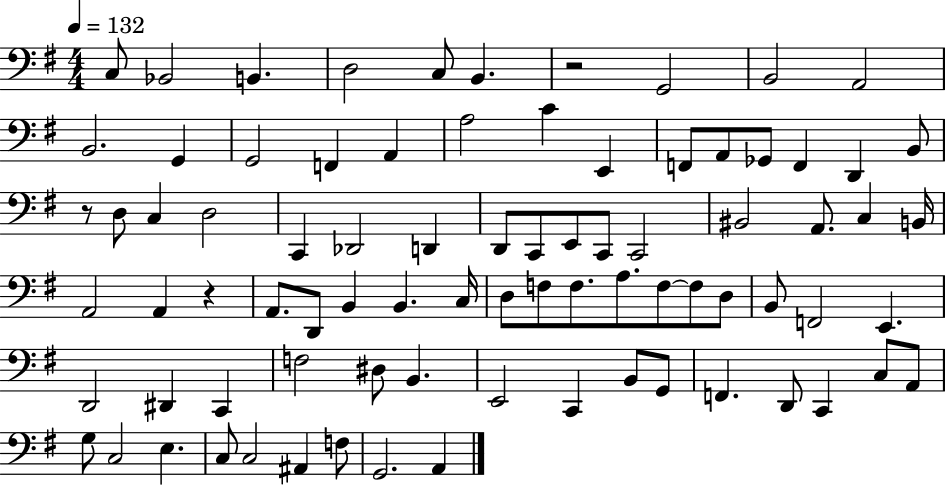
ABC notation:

X:1
T:
M:4/4
L:1/8
Q:1/4=132
K:G clef=bass
C, _B,,4 =B,,3 | D,4 C, B,,3 | z4 G,,4 | B,,4 A,,4 |
B,,6 G,,2 | G,,4 =F,,2 A,,2 | A,4 C2 E,,2 | =F,, A,, _G,, =F,,2 D,,2 B,, |
z D, C,2 D,4 | C,,2 _D,,4 =D,,2 | D,, C,, E,, C,, C,,4 | ^B,,4 A,,3/2 C,2 =B,,/2 |
A,,4 A,,2 z2 | A,,3/2 D,, B,,2 B,,3 C,/2 | D, =F, =F,3/2 A,3/2 =F,- =F, D, | B,, =F,,4 E,,3 |
D,,4 ^D,,2 C,,2 | =F,4 ^D, B,,3 | E,,4 C,,2 B,, G,, | =F,,3 D,, C,,2 C, A,, |
G, C,4 E,3 | C, C,4 ^A,,2 =F, | G,,6 A,,2 |]